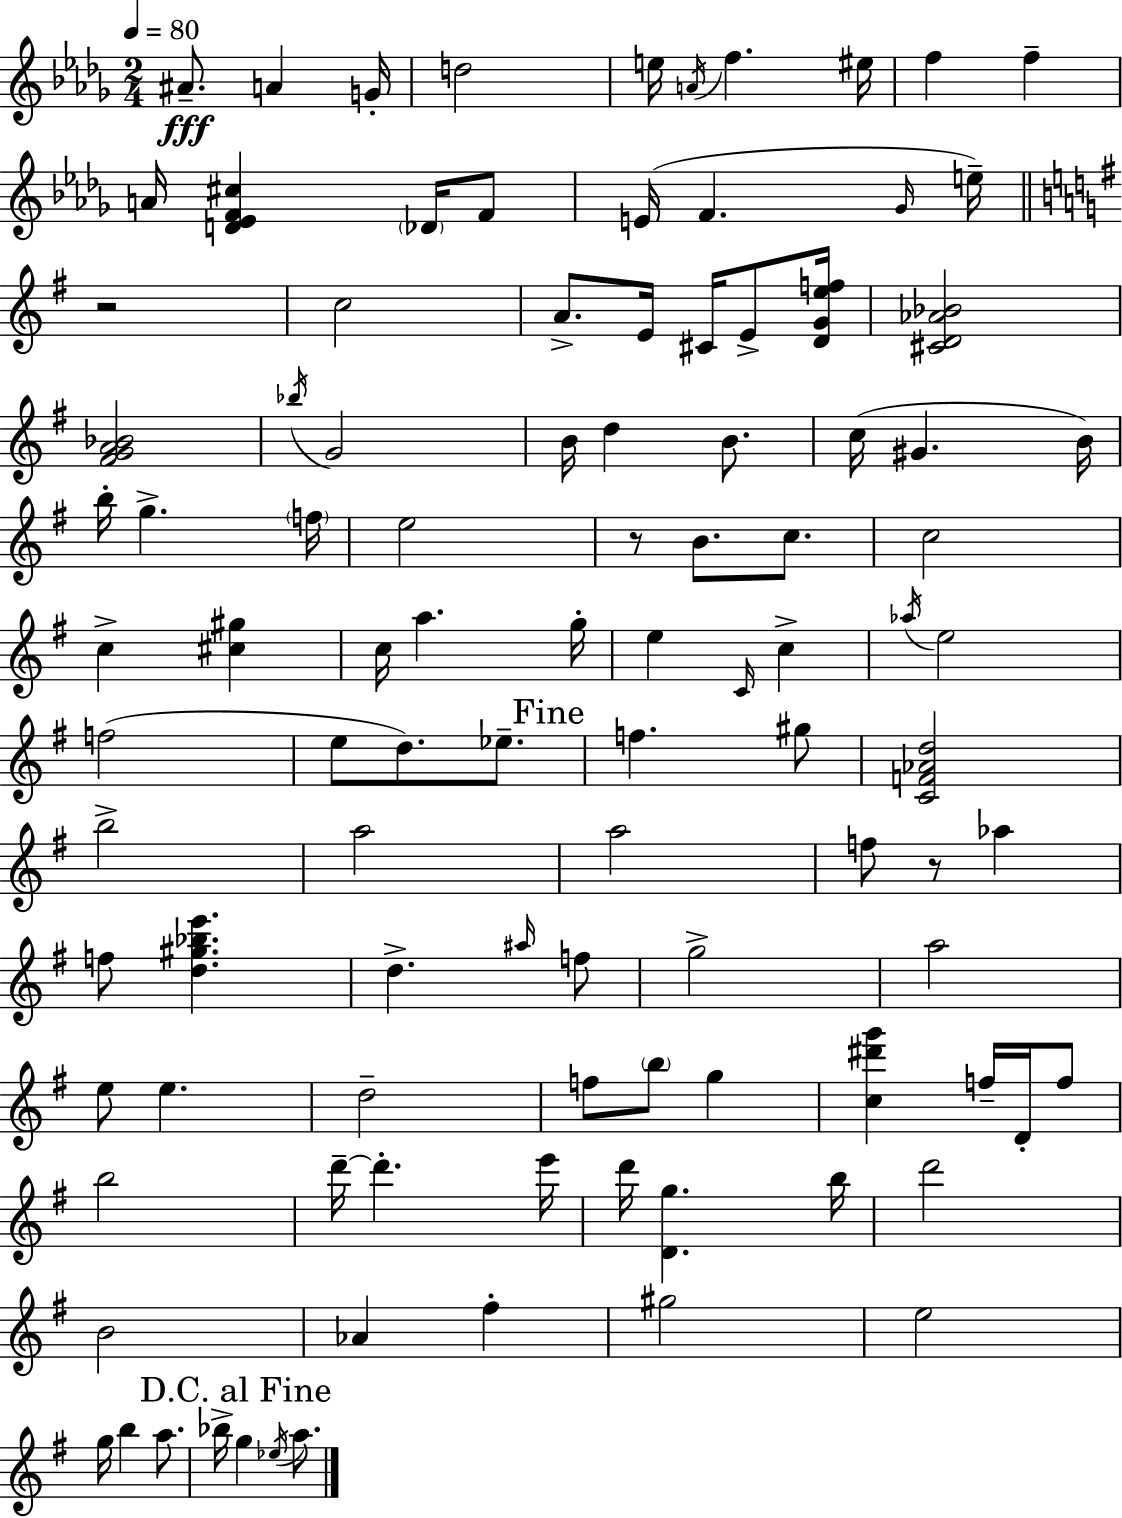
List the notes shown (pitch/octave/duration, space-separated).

A#4/e. A4/q G4/s D5/h E5/s {A4/s} F5/q. E#5/s F5/q F5/q A4/s [D4,Eb4,F4,C#5]/q Db4/s F4/e E4/s F4/q. {Gb4/s} E5/s R/h C5/h A4/e. E4/s C#4/s E4/e [D4,G4,E5,F5]/s [C#4,D4,Ab4,Bb4]/h [F#4,G4,A4,Bb4]/h {Bb5/s} G4/h B4/s D5/q B4/e. C5/s G#4/q. B4/s B5/s G5/q. F5/s E5/h R/e B4/e. C5/e. C5/h C5/q [C#5,G#5]/q C5/s A5/q. G5/s E5/q {C4/s} C5/q {Ab5/s} E5/h F5/h E5/e D5/e. Eb5/e. F5/q. G#5/e [C4,F4,Ab4,D5]/h B5/h A5/h A5/h F5/e R/e Ab5/q F5/e [D5,G#5,Bb5,E6]/q. D5/q. {A#5/s} F5/e G5/h A5/h E5/e E5/q. D5/h F5/e B5/e G5/q [C5,D#6,G6]/q F5/s D4/s F5/e B5/h D6/s D6/q. E6/s D6/s [D4,G5]/q. B5/s D6/h B4/h Ab4/q F#5/q G#5/h E5/h G5/s B5/q A5/e. Bb5/s G5/q {Eb5/s} A5/e.